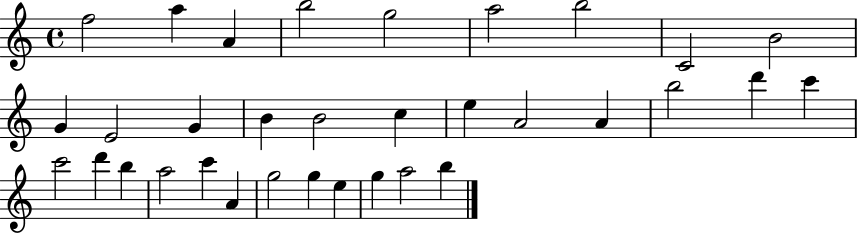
X:1
T:
M:C
L:1/8
K:C
f4 a2 A2 | b4 g4 | a4 b4 | C4 B4 |
G2 E4 G2 | B2 B4 c2 | e2 A4 A2 | b4 d'2 c'2 |
c'4 d'2 b2 | a4 c'2 A2 | g4 g2 e2 | g2 a4 b2 |]